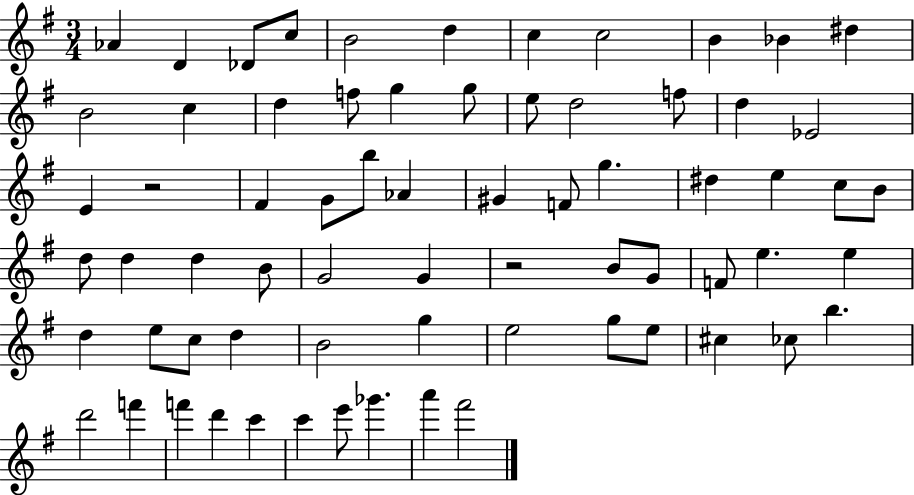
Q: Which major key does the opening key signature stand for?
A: G major